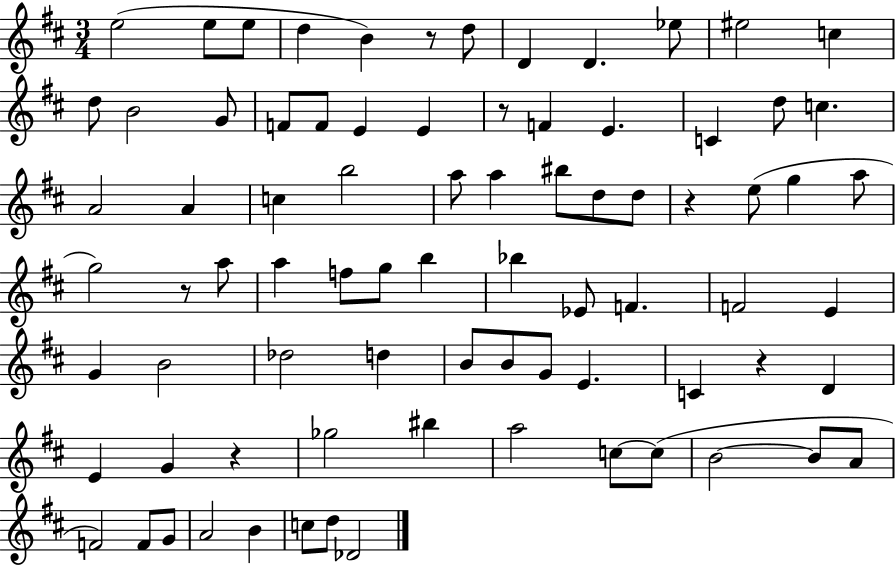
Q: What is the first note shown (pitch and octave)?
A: E5